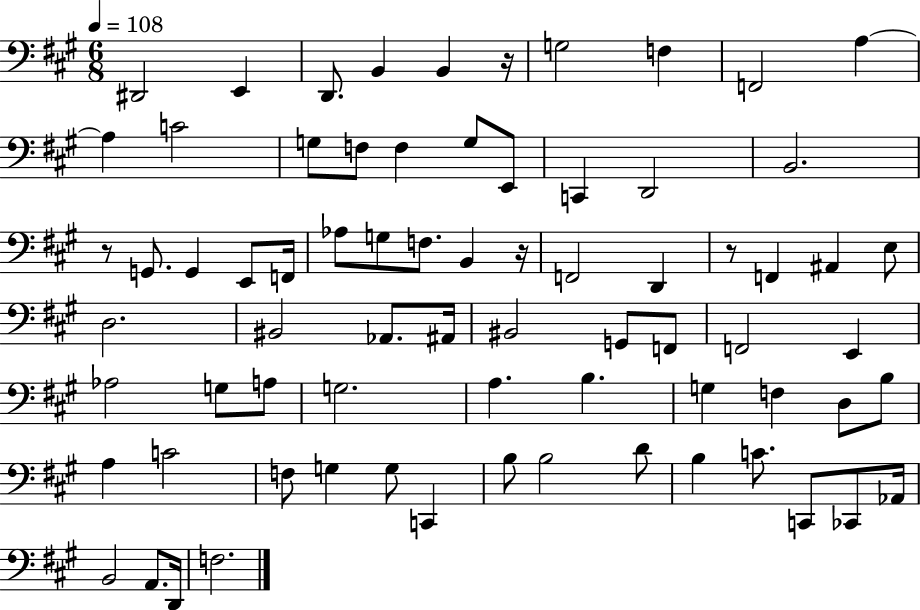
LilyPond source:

{
  \clef bass
  \numericTimeSignature
  \time 6/8
  \key a \major
  \tempo 4 = 108
  dis,2 e,4 | d,8. b,4 b,4 r16 | g2 f4 | f,2 a4~ | \break a4 c'2 | g8 f8 f4 g8 e,8 | c,4 d,2 | b,2. | \break r8 g,8. g,4 e,8 f,16 | aes8 g8 f8. b,4 r16 | f,2 d,4 | r8 f,4 ais,4 e8 | \break d2. | bis,2 aes,8. ais,16 | bis,2 g,8 f,8 | f,2 e,4 | \break aes2 g8 a8 | g2. | a4. b4. | g4 f4 d8 b8 | \break a4 c'2 | f8 g4 g8 c,4 | b8 b2 d'8 | b4 c'8. c,8 ces,8 aes,16 | \break b,2 a,8. d,16 | f2. | \bar "|."
}